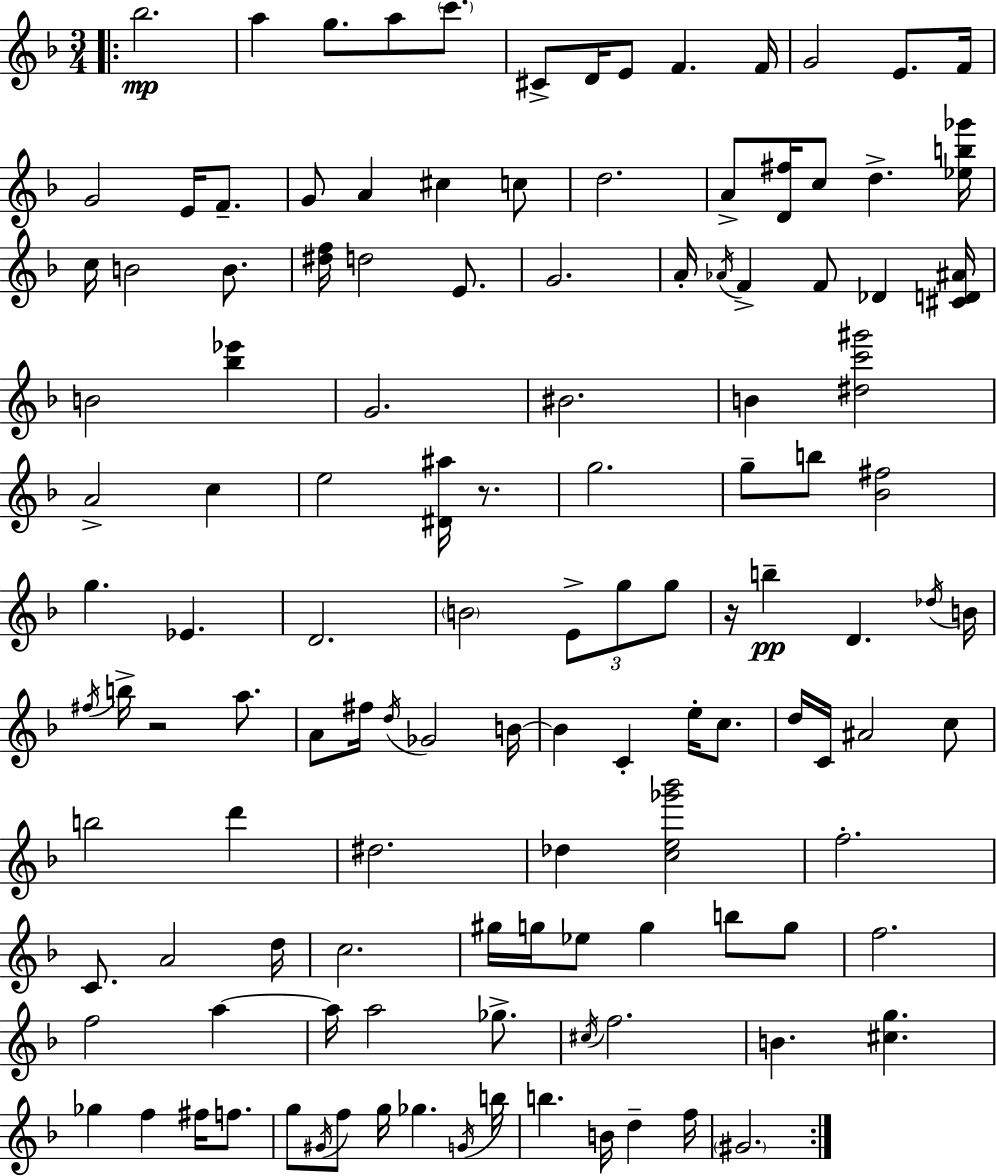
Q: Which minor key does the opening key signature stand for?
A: D minor